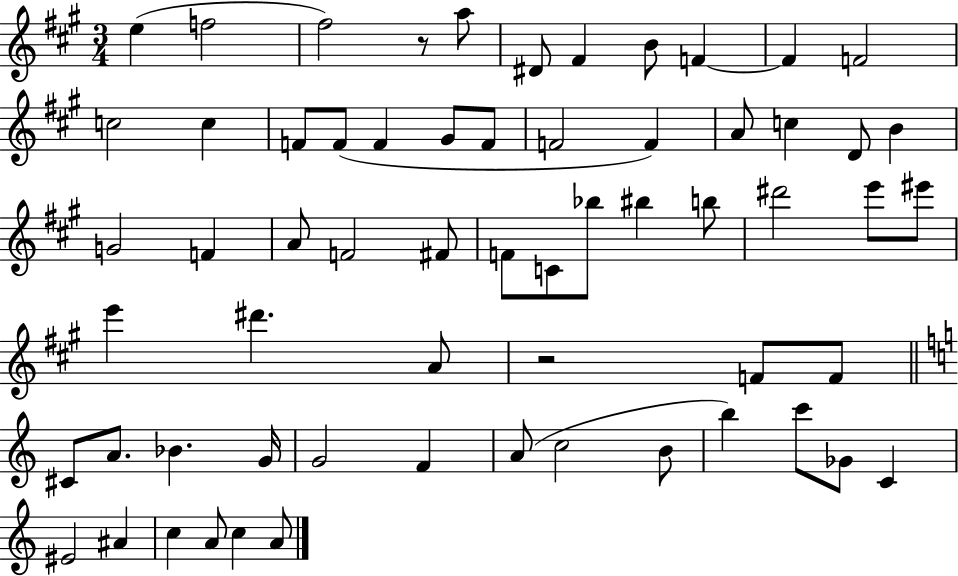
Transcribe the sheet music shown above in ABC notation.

X:1
T:
M:3/4
L:1/8
K:A
(e2 =f4 | f4) z a | ^D F2 B =F2- | =F2 =F4 |
=c4 =c2 | =F (=F =F2 G =F | =F4 =F2) | A =c2 D B2 |
=G4 =F2 | A =F4 ^F | =F =C _b ^b2 =b | ^d'4 e' ^e' |
e'2 ^d'3 A | z4 =F =F ||
K:C
^C A3/2 _B3 G/2 | G4 F2 | (A c4 B | b2) c' _G C2 |
^E4 ^A2 | c2 A c2 A |]